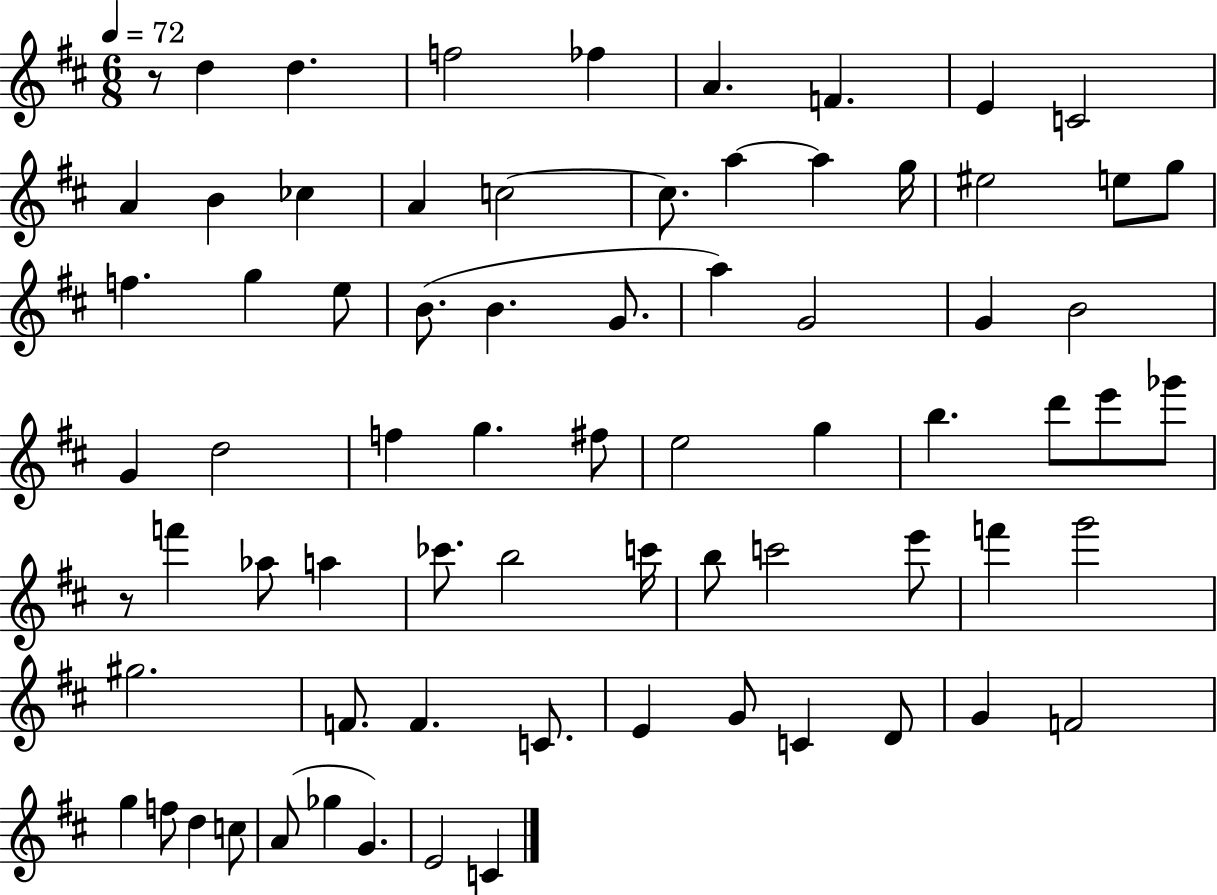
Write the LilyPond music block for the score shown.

{
  \clef treble
  \numericTimeSignature
  \time 6/8
  \key d \major
  \tempo 4 = 72
  r8 d''4 d''4. | f''2 fes''4 | a'4. f'4. | e'4 c'2 | \break a'4 b'4 ces''4 | a'4 c''2~ | c''8. a''4~ a''4 g''16 | eis''2 e''8 g''8 | \break f''4. g''4 e''8 | b'8.( b'4. g'8. | a''4) g'2 | g'4 b'2 | \break g'4 d''2 | f''4 g''4. fis''8 | e''2 g''4 | b''4. d'''8 e'''8 ges'''8 | \break r8 f'''4 aes''8 a''4 | ces'''8. b''2 c'''16 | b''8 c'''2 e'''8 | f'''4 g'''2 | \break gis''2. | f'8. f'4. c'8. | e'4 g'8 c'4 d'8 | g'4 f'2 | \break g''4 f''8 d''4 c''8 | a'8( ges''4 g'4.) | e'2 c'4 | \bar "|."
}